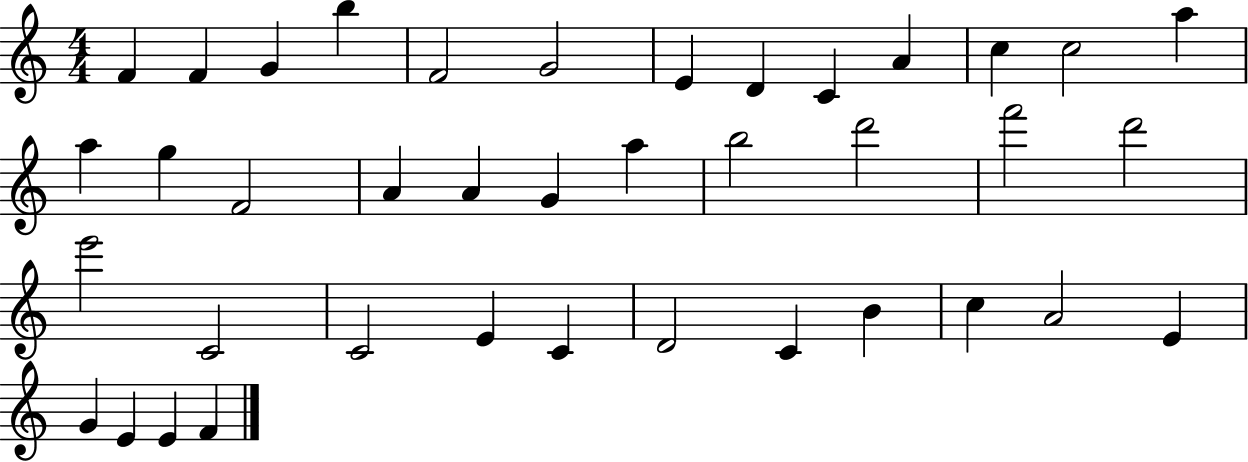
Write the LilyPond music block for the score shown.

{
  \clef treble
  \numericTimeSignature
  \time 4/4
  \key c \major
  f'4 f'4 g'4 b''4 | f'2 g'2 | e'4 d'4 c'4 a'4 | c''4 c''2 a''4 | \break a''4 g''4 f'2 | a'4 a'4 g'4 a''4 | b''2 d'''2 | f'''2 d'''2 | \break e'''2 c'2 | c'2 e'4 c'4 | d'2 c'4 b'4 | c''4 a'2 e'4 | \break g'4 e'4 e'4 f'4 | \bar "|."
}